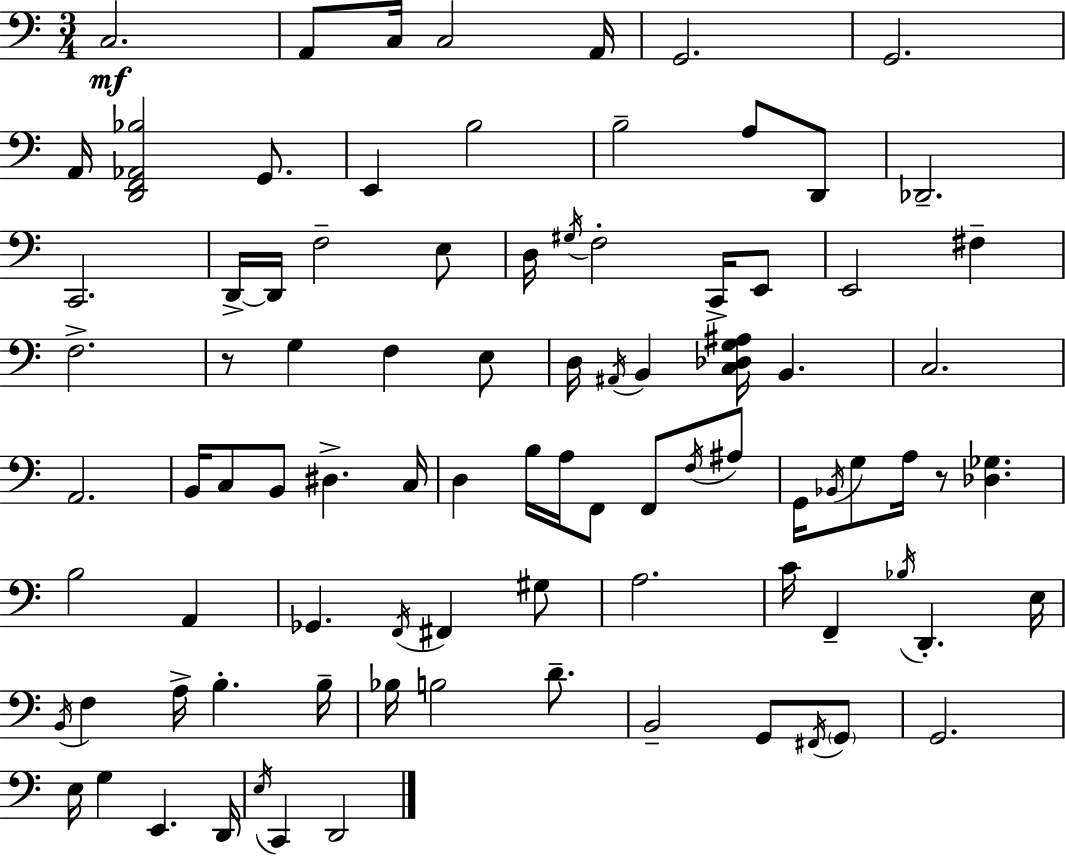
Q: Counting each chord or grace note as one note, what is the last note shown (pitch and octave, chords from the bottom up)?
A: D2